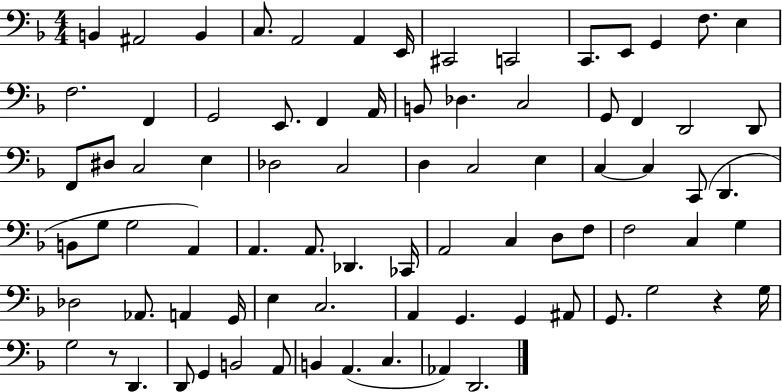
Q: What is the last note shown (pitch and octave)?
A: D2